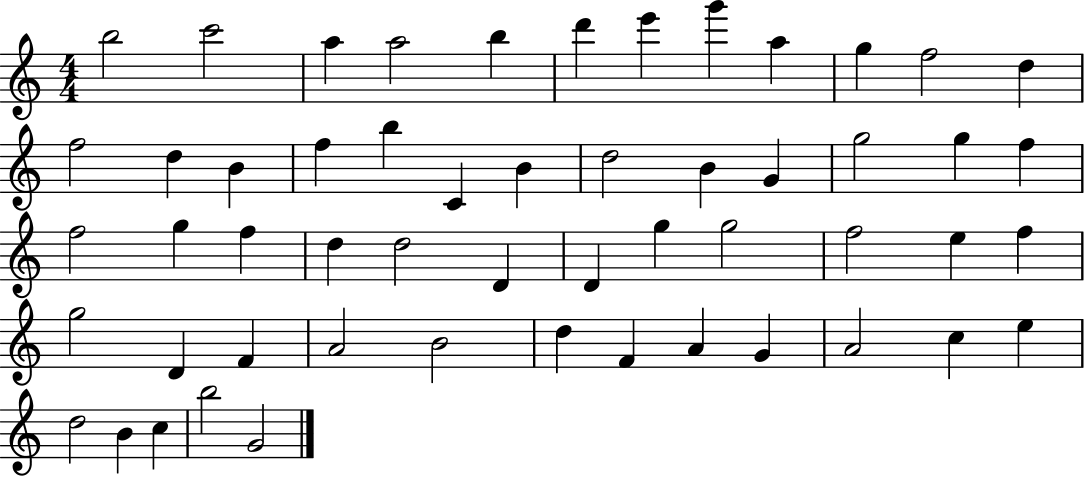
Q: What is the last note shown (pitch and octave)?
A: G4